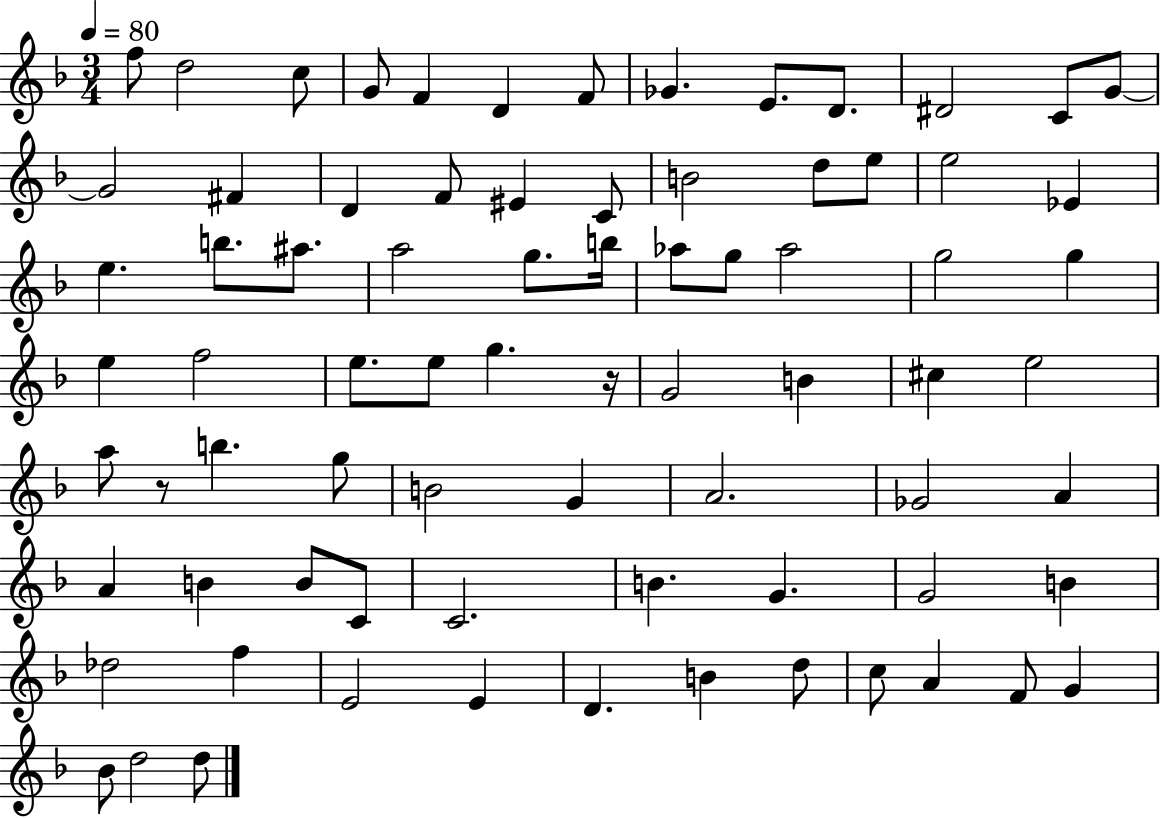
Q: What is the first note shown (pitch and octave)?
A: F5